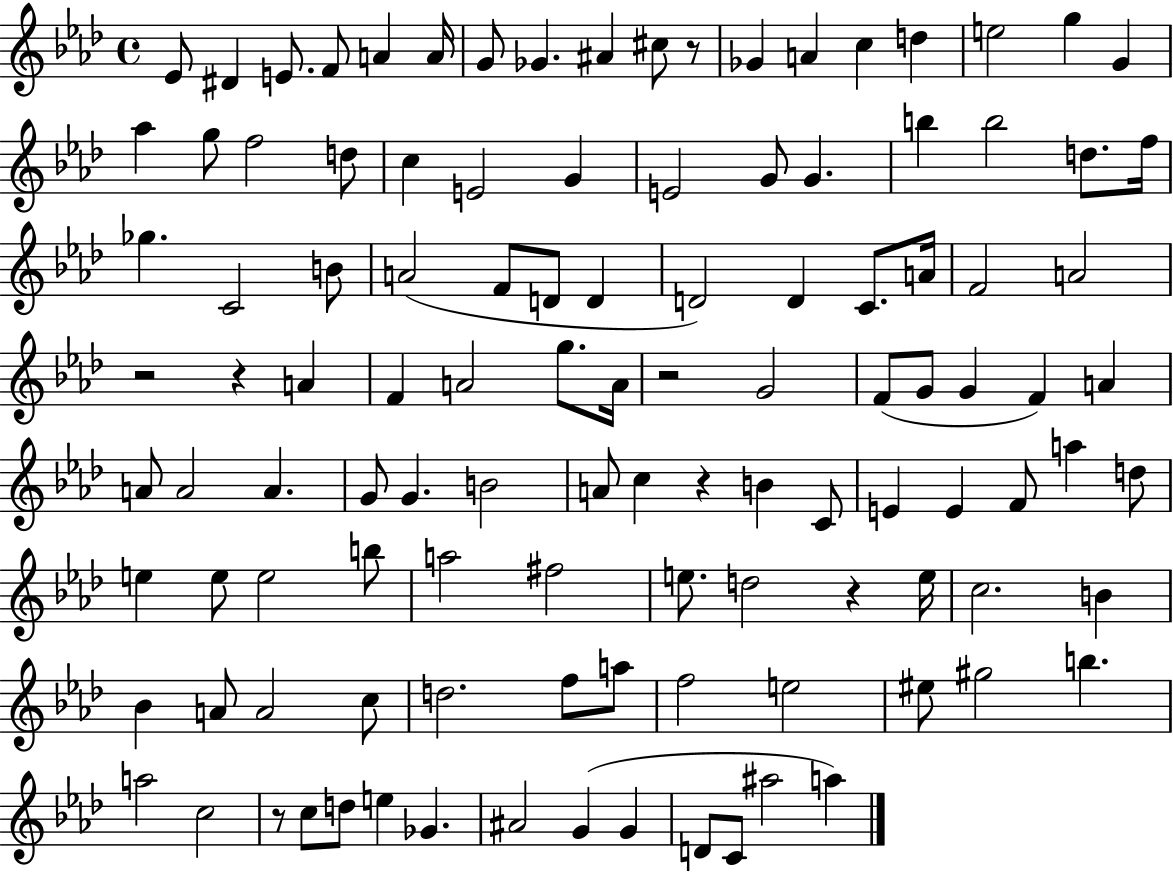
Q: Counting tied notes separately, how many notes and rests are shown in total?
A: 113